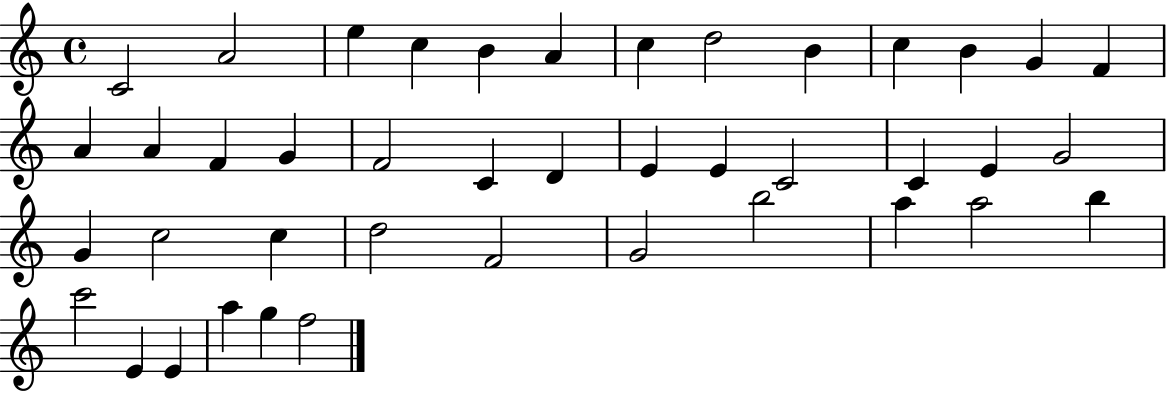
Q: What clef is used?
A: treble